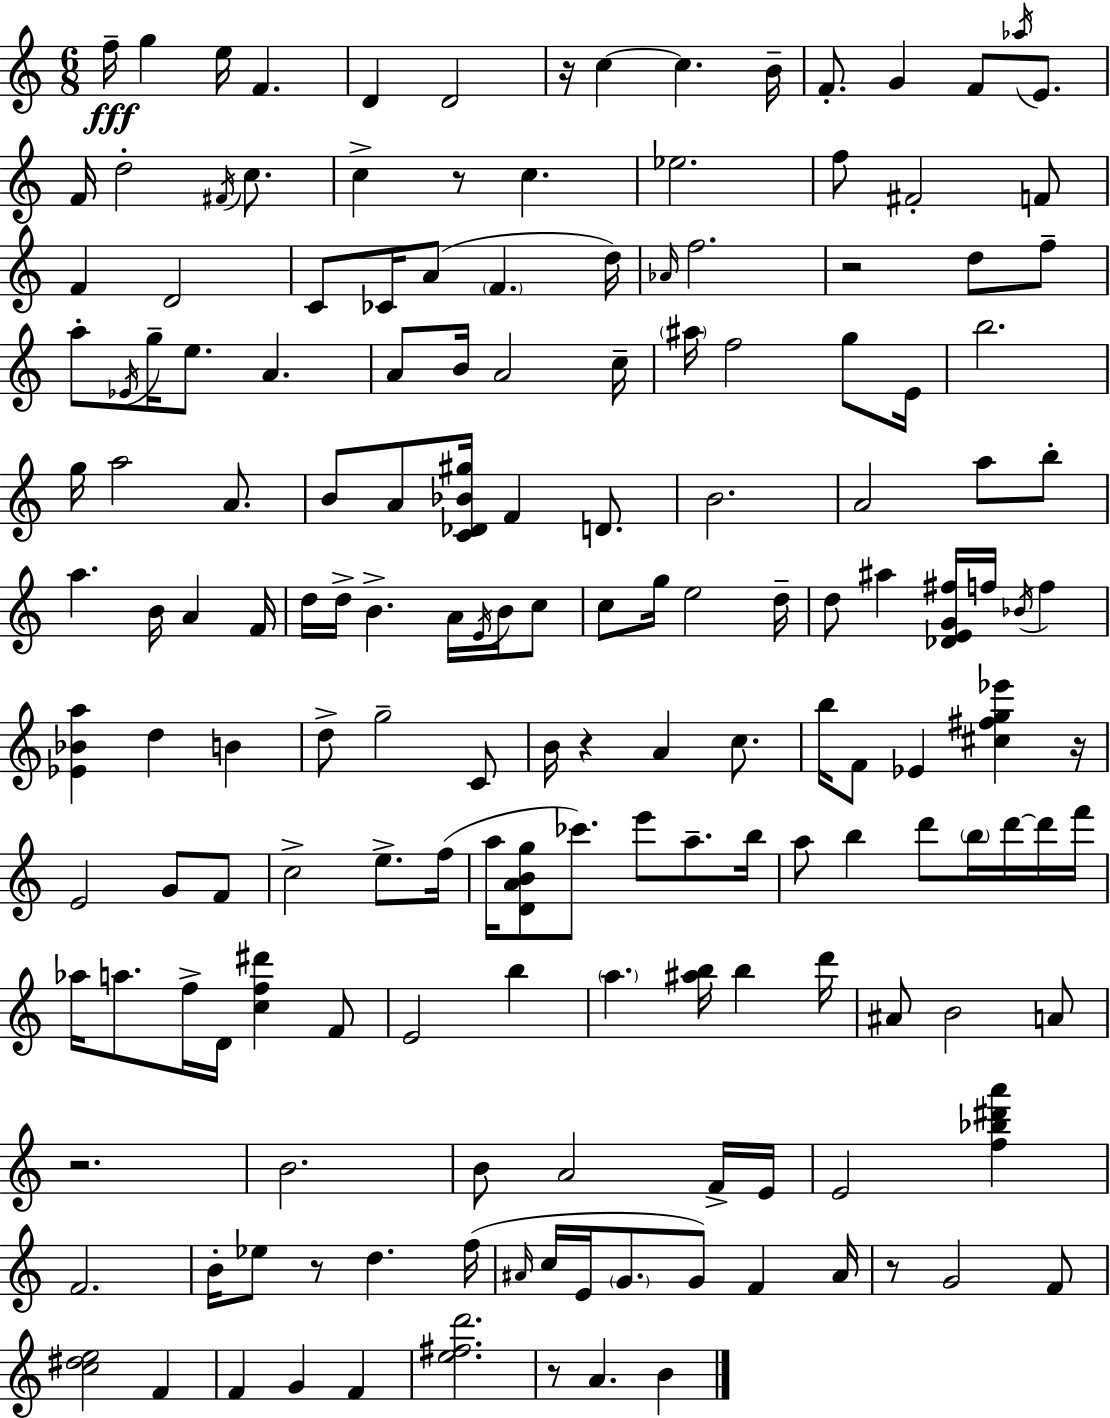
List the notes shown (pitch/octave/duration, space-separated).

F5/s G5/q E5/s F4/q. D4/q D4/h R/s C5/q C5/q. B4/s F4/e. G4/q F4/e {Ab5/s} E4/e. F4/s D5/h {F#4/s} C5/e. C5/q R/e C5/q. Eb5/h. F5/e F#4/h F4/e F4/q D4/h C4/e Cb4/s A4/e F4/q. D5/s {Ab4/s} F5/h. R/h D5/e F5/e A5/e {Eb4/s} G5/s E5/e. A4/q. A4/e B4/s A4/h C5/s A#5/s F5/h G5/e E4/s B5/h. G5/s A5/h A4/e. B4/e A4/e [C4,Db4,Bb4,G#5]/s F4/q D4/e. B4/h. A4/h A5/e B5/e A5/q. B4/s A4/q F4/s D5/s D5/s B4/q. A4/s {E4/s} B4/s C5/e C5/e G5/s E5/h D5/s D5/e A#5/q [Db4,E4,G4,F#5]/s F5/s {Bb4/s} F5/q [Eb4,Bb4,A5]/q D5/q B4/q D5/e G5/h C4/e B4/s R/q A4/q C5/e. B5/s F4/e Eb4/q [C#5,F#5,G5,Eb6]/q R/s E4/h G4/e F4/e C5/h E5/e. F5/s A5/s [D4,A4,B4,G5]/e Cb6/e. E6/e A5/e. B5/s A5/e B5/q D6/e B5/s D6/s D6/s F6/s Ab5/s A5/e. F5/s D4/s [C5,F5,D#6]/q F4/e E4/h B5/q A5/q. [A#5,B5]/s B5/q D6/s A#4/e B4/h A4/e R/h. B4/h. B4/e A4/h F4/s E4/s E4/h [F5,Bb5,D#6,A6]/q F4/h. B4/s Eb5/e R/e D5/q. F5/s {A#4/s} C5/s E4/s G4/e. G4/e F4/q A#4/s R/e G4/h F4/e [C5,D#5,E5]/h F4/q F4/q G4/q F4/q [E5,F#5,D6]/h. R/e A4/q. B4/q